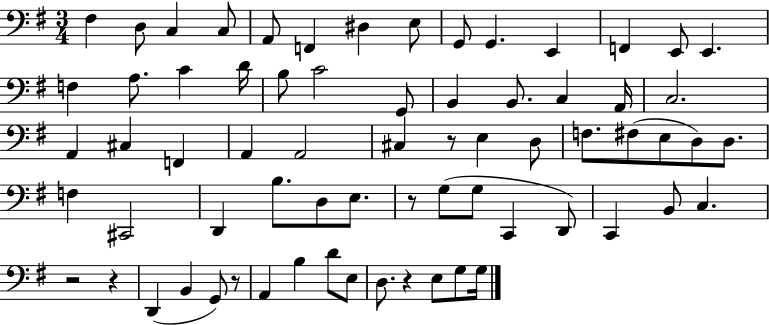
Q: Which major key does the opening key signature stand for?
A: G major